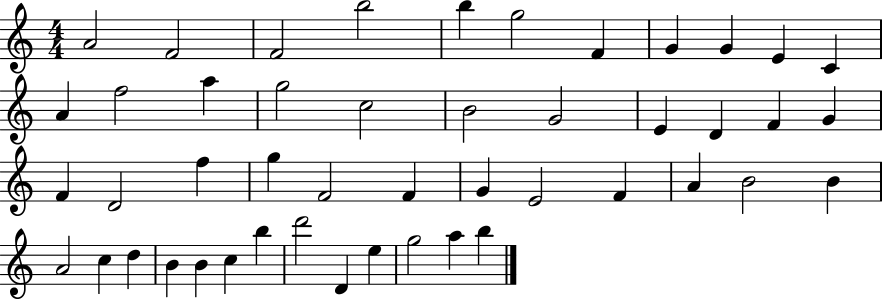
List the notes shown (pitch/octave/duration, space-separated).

A4/h F4/h F4/h B5/h B5/q G5/h F4/q G4/q G4/q E4/q C4/q A4/q F5/h A5/q G5/h C5/h B4/h G4/h E4/q D4/q F4/q G4/q F4/q D4/h F5/q G5/q F4/h F4/q G4/q E4/h F4/q A4/q B4/h B4/q A4/h C5/q D5/q B4/q B4/q C5/q B5/q D6/h D4/q E5/q G5/h A5/q B5/q